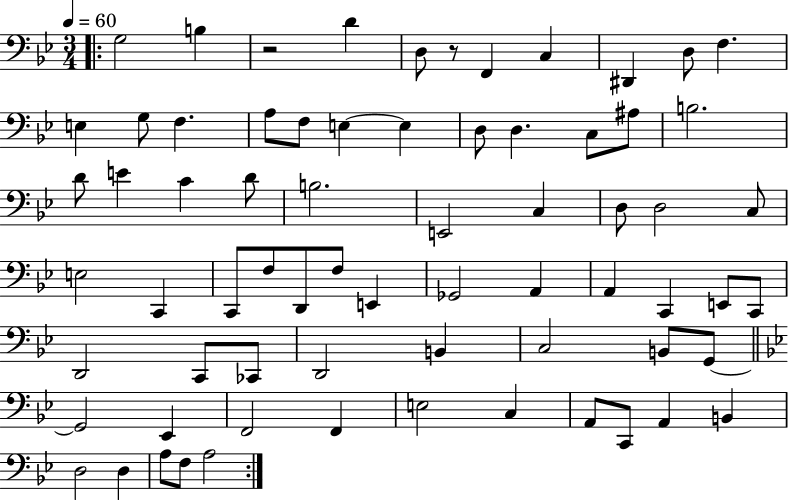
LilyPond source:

{
  \clef bass
  \numericTimeSignature
  \time 3/4
  \key bes \major
  \tempo 4 = 60
  \repeat volta 2 { \bar ".|:" g2 b4 | r2 d'4 | d8 r8 f,4 c4 | dis,4 d8 f4. | \break e4 g8 f4. | a8 f8 e4~ e4 | d8 d4. c8 ais8 | b2. | \break d'8 e'4 c'4 d'8 | b2. | e,2 c4 | d8 d2 c8 | \break e2 c,4 | c,8 f8 d,8 f8 e,4 | ges,2 a,4 | a,4 c,4 e,8 c,8 | \break d,2 c,8 ces,8 | d,2 b,4 | c2 b,8 g,8~ | \bar "||" \break \key bes \major g,2 ees,4 | f,2 f,4 | e2 c4 | a,8 c,8 a,4 b,4 | \break d2 d4 | a8 f8 a2 | }
}